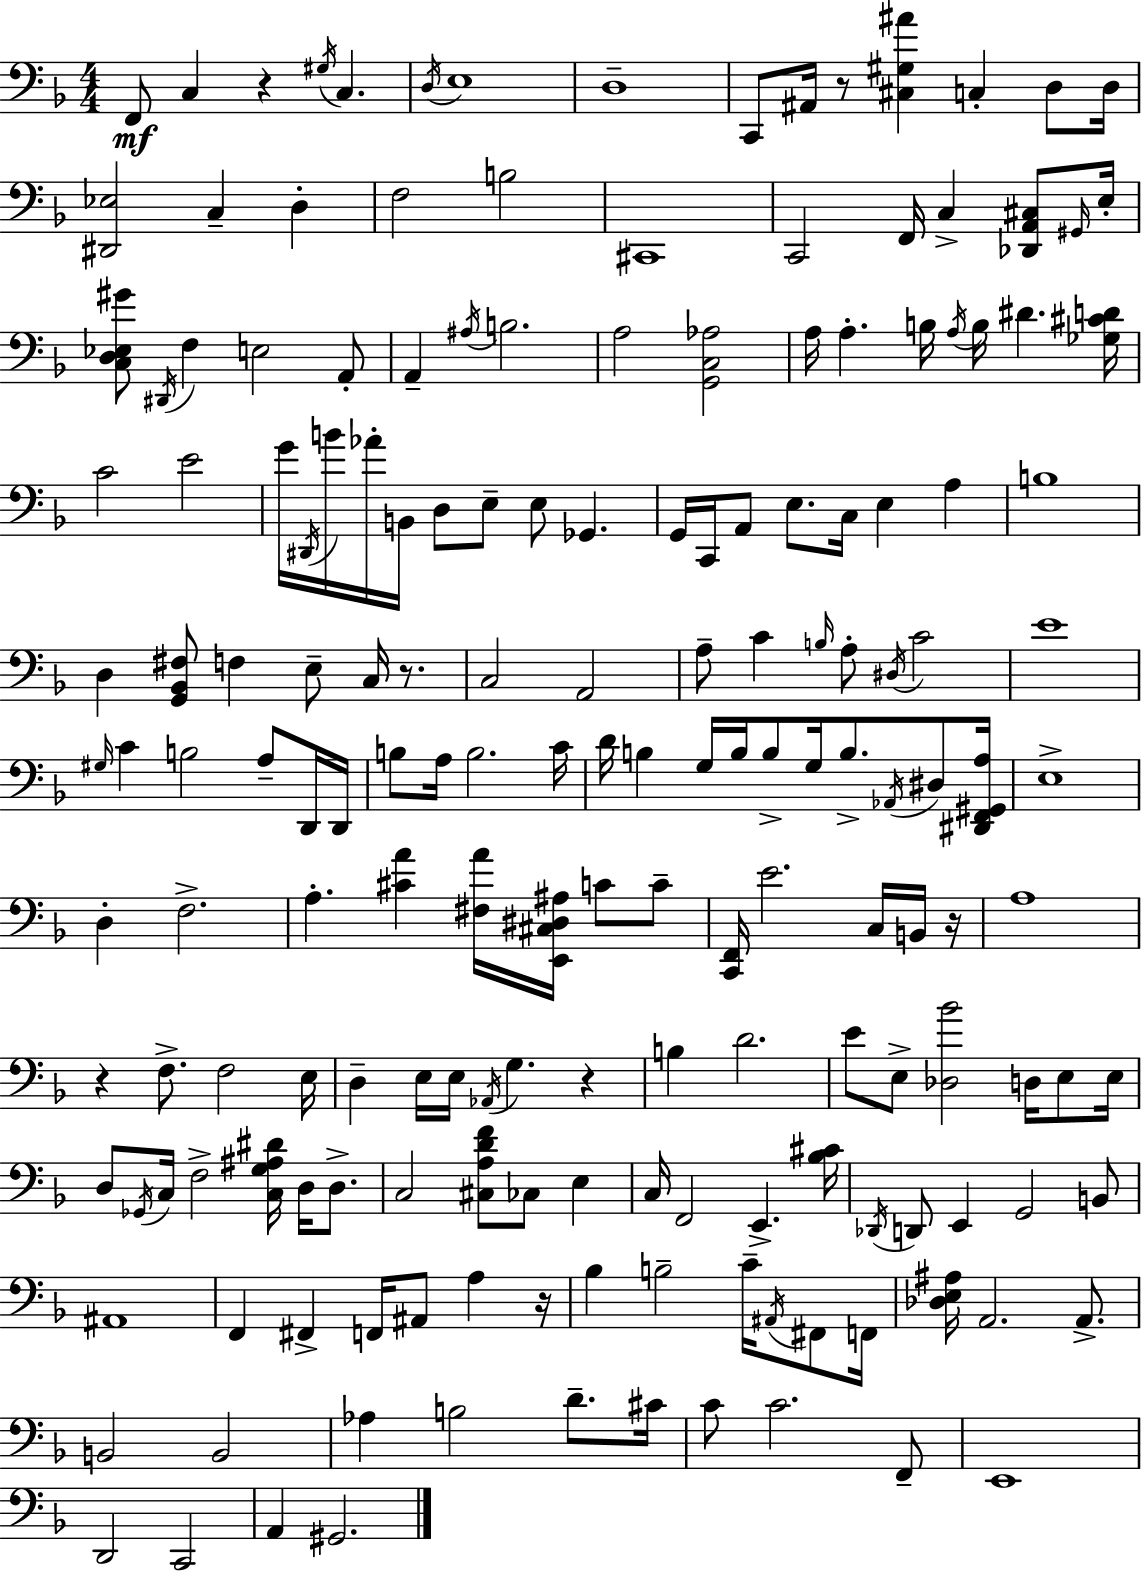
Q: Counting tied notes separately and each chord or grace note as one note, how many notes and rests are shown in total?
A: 181